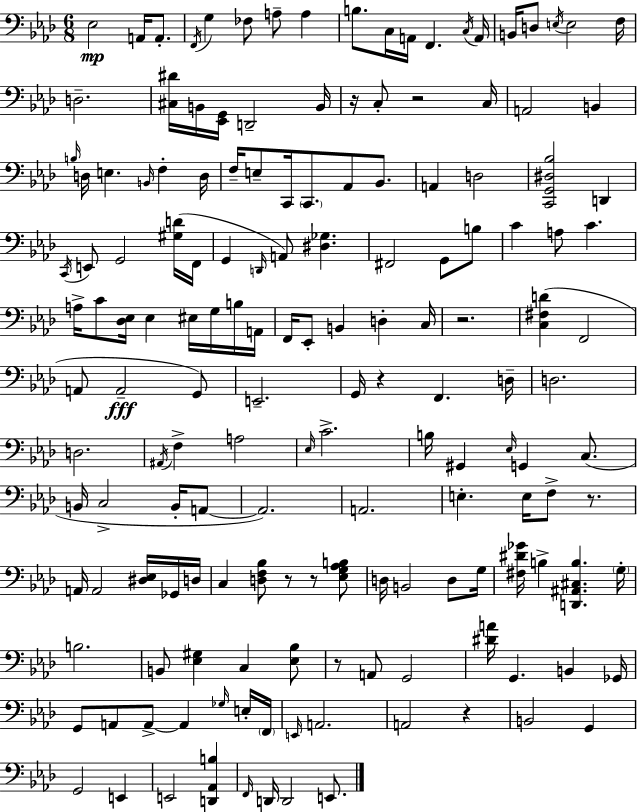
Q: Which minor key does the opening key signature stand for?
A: F minor